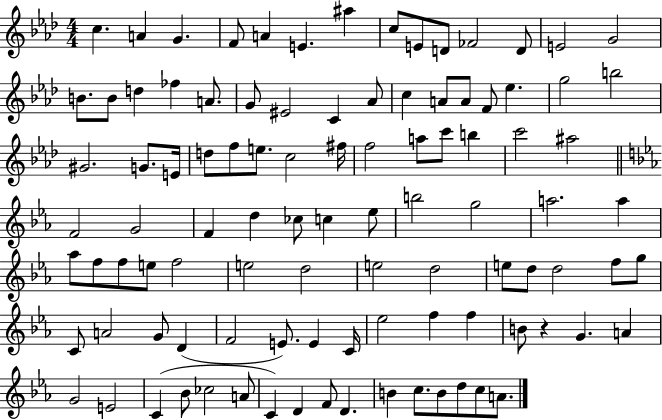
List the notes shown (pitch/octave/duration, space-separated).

C5/q. A4/q G4/q. F4/e A4/q E4/q. A#5/q C5/e E4/e D4/e Fb4/h D4/e E4/h G4/h B4/e. B4/e D5/q Fb5/q A4/e. G4/e E#4/h C4/q Ab4/e C5/q A4/e A4/e F4/e Eb5/q. G5/h B5/h G#4/h. G4/e. E4/s D5/e F5/e E5/e. C5/h F#5/s F5/h A5/e C6/e B5/q C6/h A#5/h F4/h G4/h F4/q D5/q Cb5/e C5/q Eb5/e B5/h G5/h A5/h. A5/q Ab5/e F5/e F5/e E5/e F5/h E5/h D5/h E5/h D5/h E5/e D5/e D5/h F5/e G5/e C4/e A4/h G4/e D4/q F4/h E4/e. E4/q C4/s Eb5/h F5/q F5/q B4/e R/q G4/q. A4/q G4/h E4/h C4/q Bb4/e Cb5/h A4/e C4/q D4/q F4/e D4/q. B4/q C5/e. B4/e D5/e C5/e A4/e.